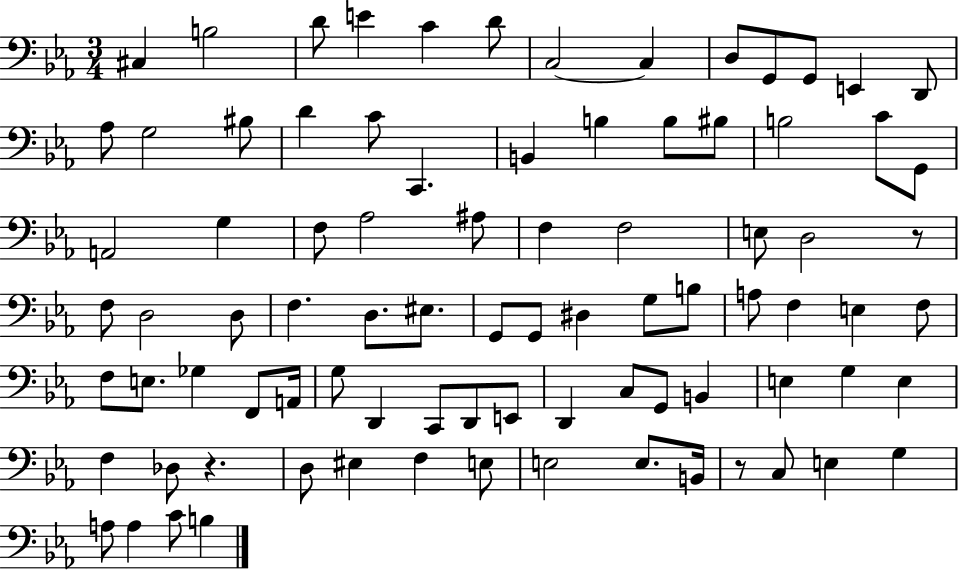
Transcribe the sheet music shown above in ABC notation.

X:1
T:
M:3/4
L:1/8
K:Eb clef=bass
^C,2 =B,4 | D =E2 C2 D | C,4- C,2 | D, G,, G,, =E,,2 D,, |
A, G,4 ^B, | D2 C C,,3 | =B,,2 =B,2 =B, ^B, | =B,4 C G,, |
=A,,4 G,2 | F, A,4 ^A, | F,2 F,4 | =E, D,4 z |
F, D,4 D, | F,3 D,3/2 ^E,3/2 | G,, G,, ^D,2 G, =B, | =A, F,2 =E,2 F, |
F, =E,3/2 _G,2 F,, =A,,/2 | G, D,,2 C,, D,, =E,, | D,,2 C, G,, =B,,2 | =E,2 G,2 =E,2 |
F,2 _D, z3 | D, ^E,2 F,2 =E, | =E,4 =E,3/2 =B,,/2 | z C, =E,2 G,2 |
=A, =A,2 C =B,2 |]